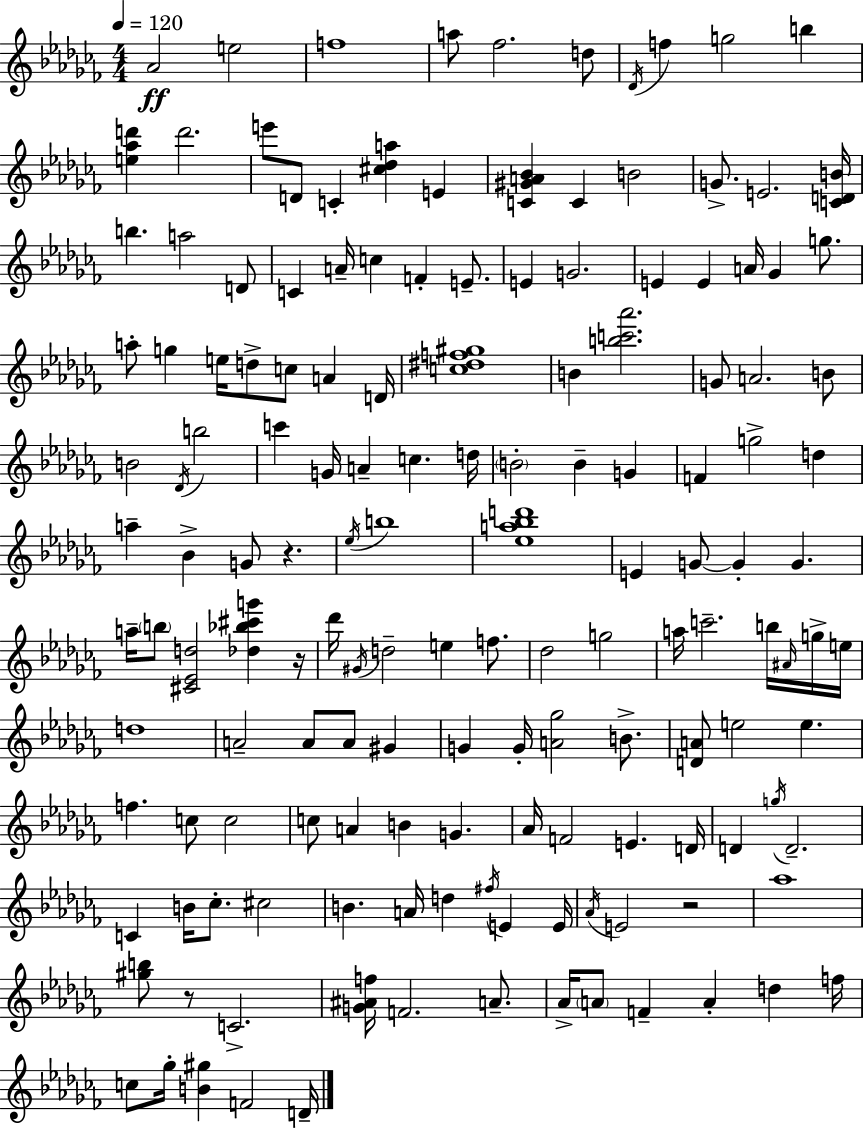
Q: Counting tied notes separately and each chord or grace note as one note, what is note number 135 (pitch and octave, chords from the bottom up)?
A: F4